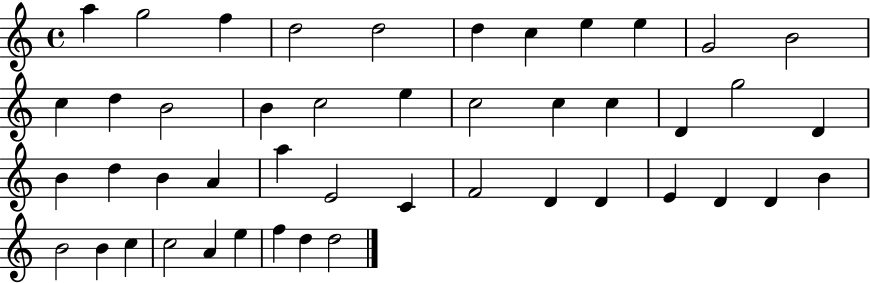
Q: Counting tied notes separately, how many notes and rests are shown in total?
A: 46